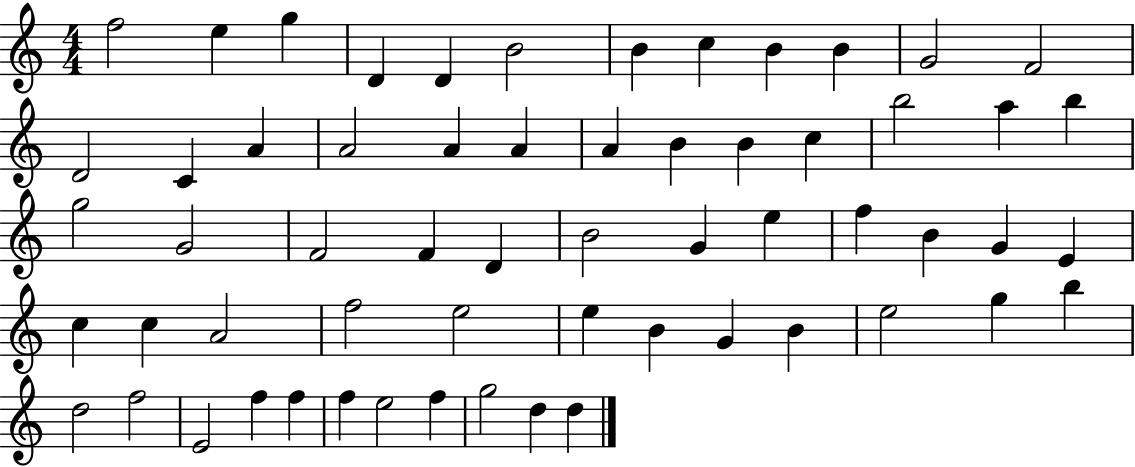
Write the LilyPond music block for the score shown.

{
  \clef treble
  \numericTimeSignature
  \time 4/4
  \key c \major
  f''2 e''4 g''4 | d'4 d'4 b'2 | b'4 c''4 b'4 b'4 | g'2 f'2 | \break d'2 c'4 a'4 | a'2 a'4 a'4 | a'4 b'4 b'4 c''4 | b''2 a''4 b''4 | \break g''2 g'2 | f'2 f'4 d'4 | b'2 g'4 e''4 | f''4 b'4 g'4 e'4 | \break c''4 c''4 a'2 | f''2 e''2 | e''4 b'4 g'4 b'4 | e''2 g''4 b''4 | \break d''2 f''2 | e'2 f''4 f''4 | f''4 e''2 f''4 | g''2 d''4 d''4 | \break \bar "|."
}